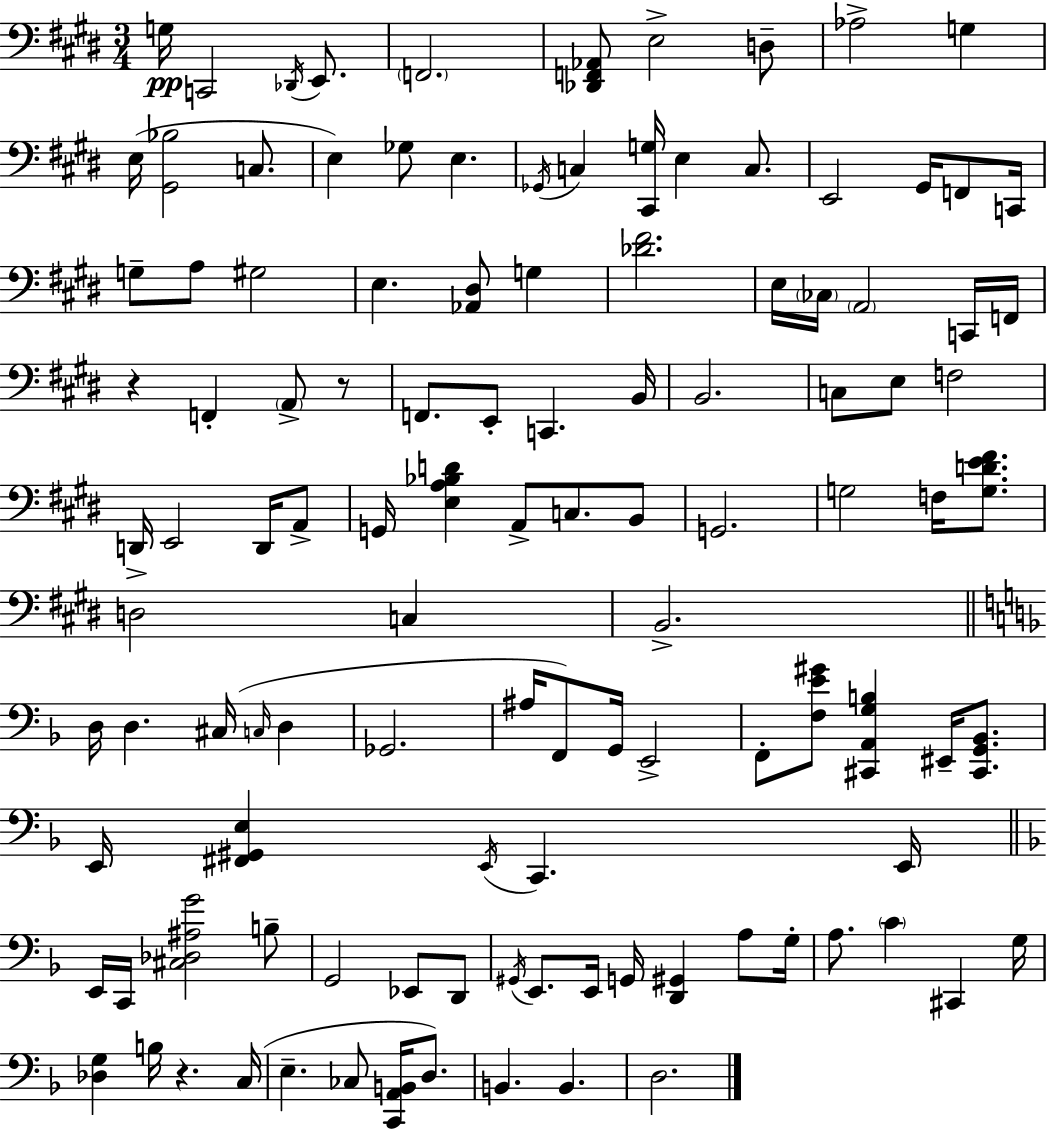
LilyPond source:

{
  \clef bass
  \numericTimeSignature
  \time 3/4
  \key e \major
  g16\pp c,2 \acciaccatura { des,16 } e,8. | \parenthesize f,2. | <des, f, aes,>8 e2-> d8-- | aes2-> g4 | \break e16( <gis, bes>2 c8. | e4) ges8 e4. | \acciaccatura { ges,16 } c4 <cis, g>16 e4 c8. | e,2 gis,16 f,8 c,16 | \break g8-- a8 gis2 | e4. <aes, dis>8 g4 | <des' fis'>2. | e16 \parenthesize ces16 \parenthesize a,2 c,16 f,16 | \break r4 f,4-. \parenthesize a,8-> r8 | f,8. e,8-. c,4. b,16 | b,2. | c8 e8 f2 | \break d,16-> e,2 d,16 a,8-> | g,16 <e a bes d'>4 a,8-> c8. b,8 | g,2. | g2 f16 <g d' e' fis'>8. | \break d2 c4 | b,2.-> | \bar "||" \break \key f \major d16 d4. cis16( \grace { c16 } d4 | ges,2. | ais16 f,8) g,16 e,2-> | f,8-. <f e' gis'>8 <cis, a, g b>4 eis,16-- <cis, g, bes,>8. | \break e,16 <fis, gis, e>4 \acciaccatura { e,16 } c,4. e,16 | \bar "||" \break \key d \minor e,16 c,16 <cis des ais g'>2 b8-- | g,2 ees,8 d,8 | \acciaccatura { gis,16 } e,8. e,16 g,16 <d, gis,>4 a8 g16-. | a8. \parenthesize c'4 cis,4 g16 | \break <des g>4 b16 r4. c16( | e4.-- ces8 <c, a, b,>16 d8.) | b,4. b,4. | d2. | \break \bar "|."
}